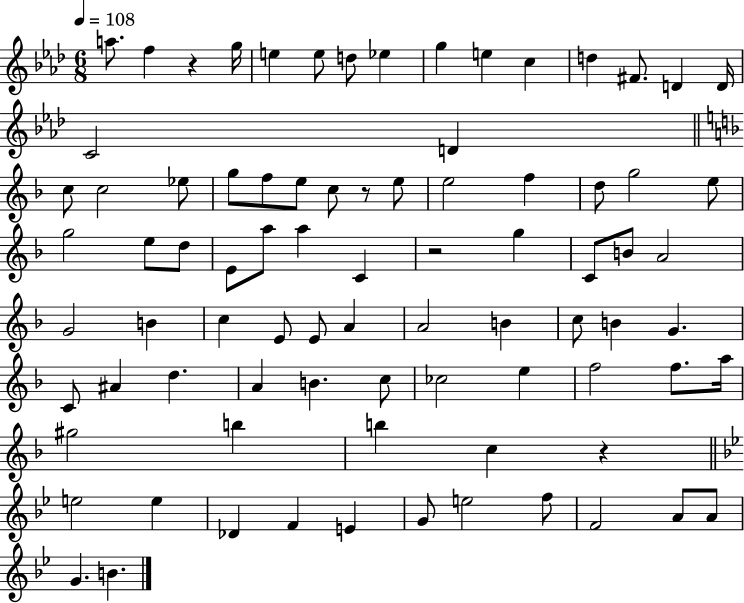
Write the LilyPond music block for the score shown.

{
  \clef treble
  \numericTimeSignature
  \time 6/8
  \key aes \major
  \tempo 4 = 108
  a''8. f''4 r4 g''16 | e''4 e''8 d''8 ees''4 | g''4 e''4 c''4 | d''4 fis'8. d'4 d'16 | \break c'2 d'4 | \bar "||" \break \key f \major c''8 c''2 ees''8 | g''8 f''8 e''8 c''8 r8 e''8 | e''2 f''4 | d''8 g''2 e''8 | \break g''2 e''8 d''8 | e'8 a''8 a''4 c'4 | r2 g''4 | c'8 b'8 a'2 | \break g'2 b'4 | c''4 e'8 e'8 a'4 | a'2 b'4 | c''8 b'4 g'4. | \break c'8 ais'4 d''4. | a'4 b'4. c''8 | ces''2 e''4 | f''2 f''8. a''16 | \break gis''2 b''4 | b''4 c''4 r4 | \bar "||" \break \key bes \major e''2 e''4 | des'4 f'4 e'4 | g'8 e''2 f''8 | f'2 a'8 a'8 | \break g'4. b'4. | \bar "|."
}